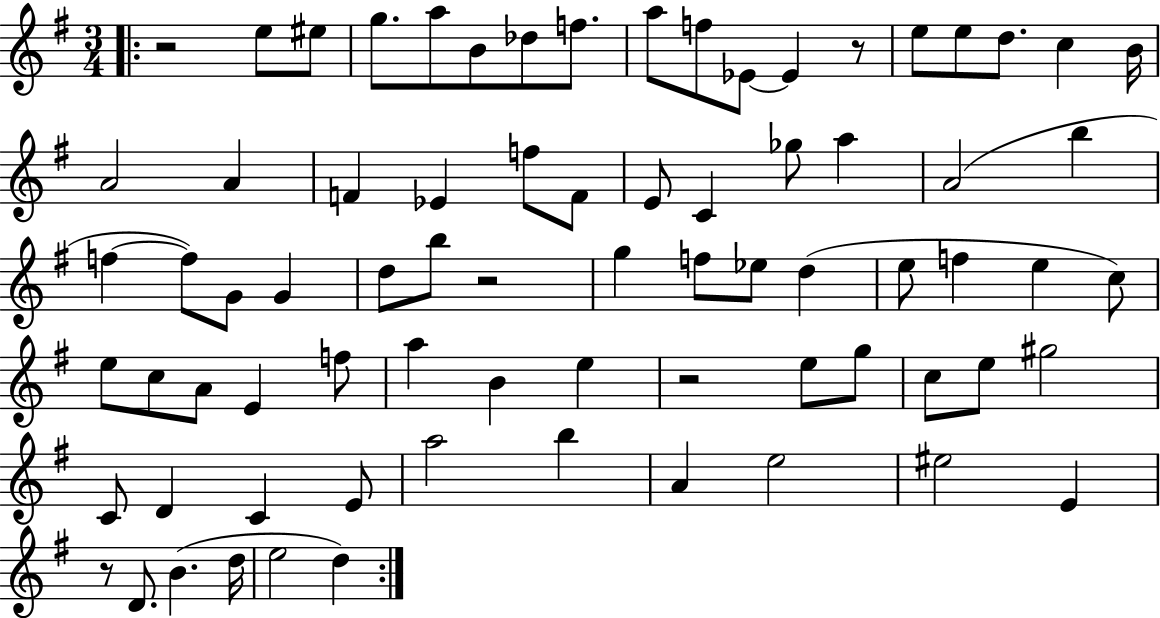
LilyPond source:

{
  \clef treble
  \numericTimeSignature
  \time 3/4
  \key g \major
  \repeat volta 2 { \bar ".|:" r2 e''8 eis''8 | g''8. a''8 b'8 des''8 f''8. | a''8 f''8 ees'8~ ees'4 r8 | e''8 e''8 d''8. c''4 b'16 | \break a'2 a'4 | f'4 ees'4 f''8 f'8 | e'8 c'4 ges''8 a''4 | a'2( b''4 | \break f''4~ f''8) g'8 g'4 | d''8 b''8 r2 | g''4 f''8 ees''8 d''4( | e''8 f''4 e''4 c''8) | \break e''8 c''8 a'8 e'4 f''8 | a''4 b'4 e''4 | r2 e''8 g''8 | c''8 e''8 gis''2 | \break c'8 d'4 c'4 e'8 | a''2 b''4 | a'4 e''2 | eis''2 e'4 | \break r8 d'8. b'4.( d''16 | e''2 d''4) | }
}